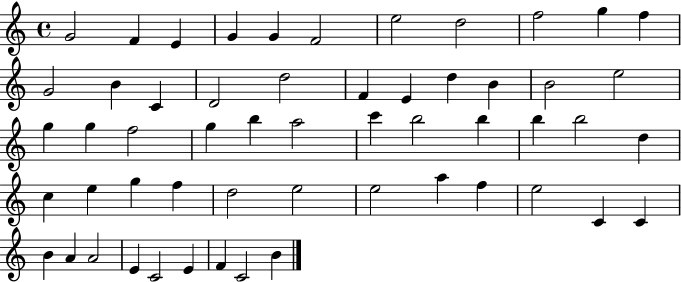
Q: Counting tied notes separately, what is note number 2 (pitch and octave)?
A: F4